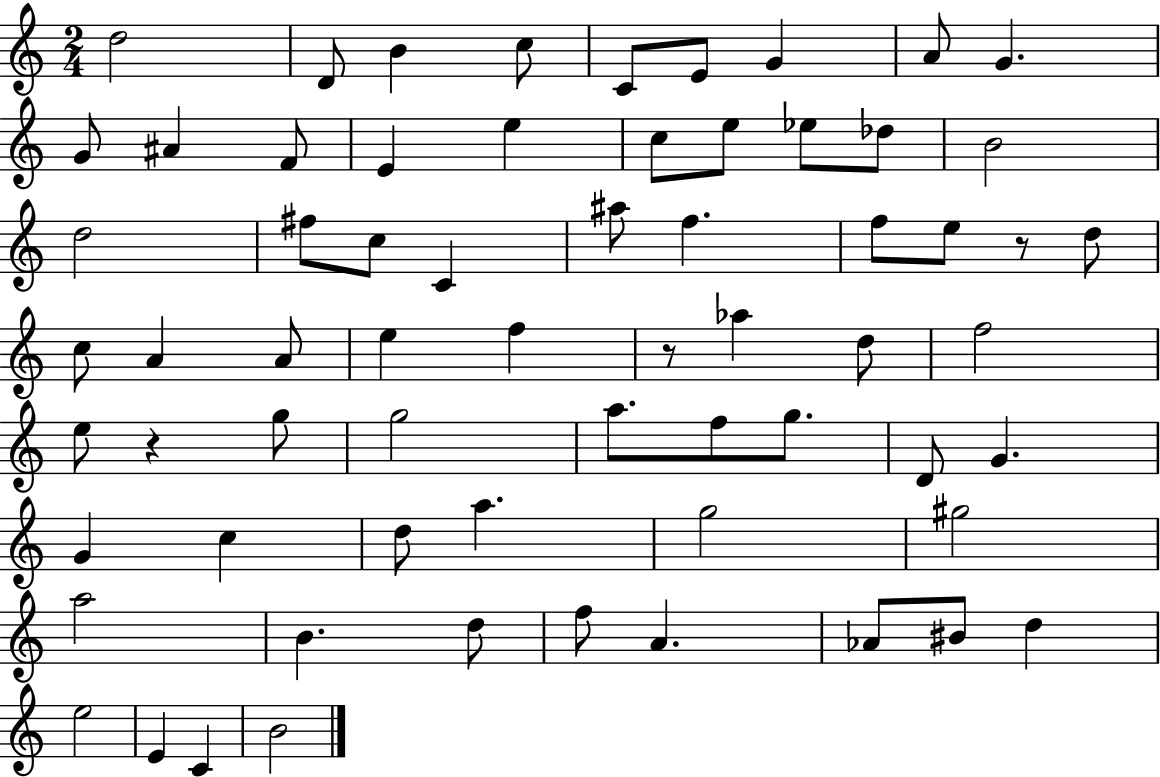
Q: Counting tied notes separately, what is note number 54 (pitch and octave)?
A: F5